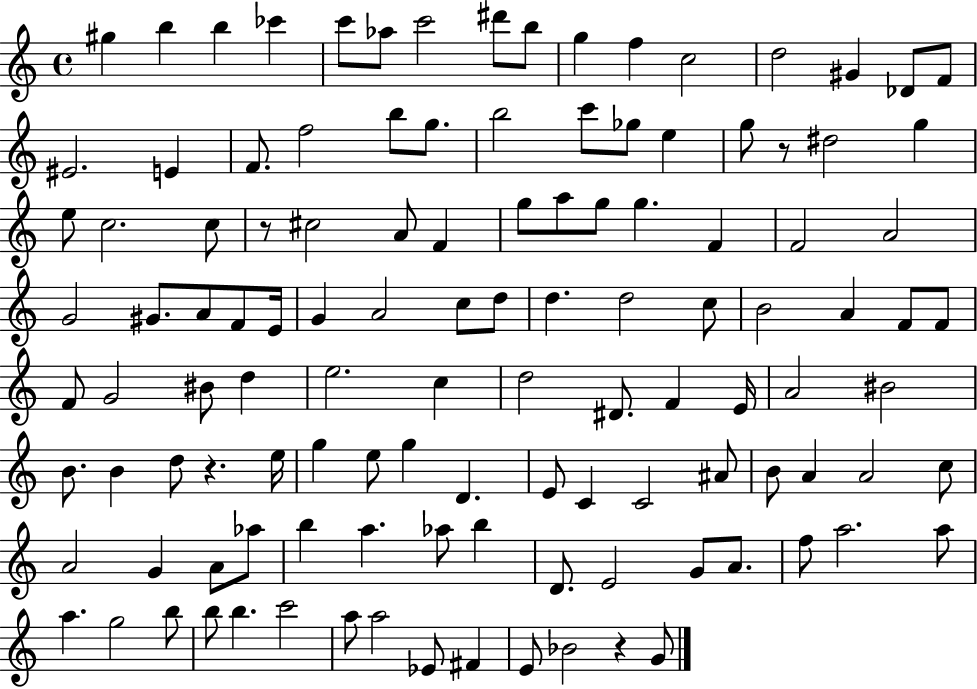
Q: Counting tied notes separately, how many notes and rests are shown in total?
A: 118